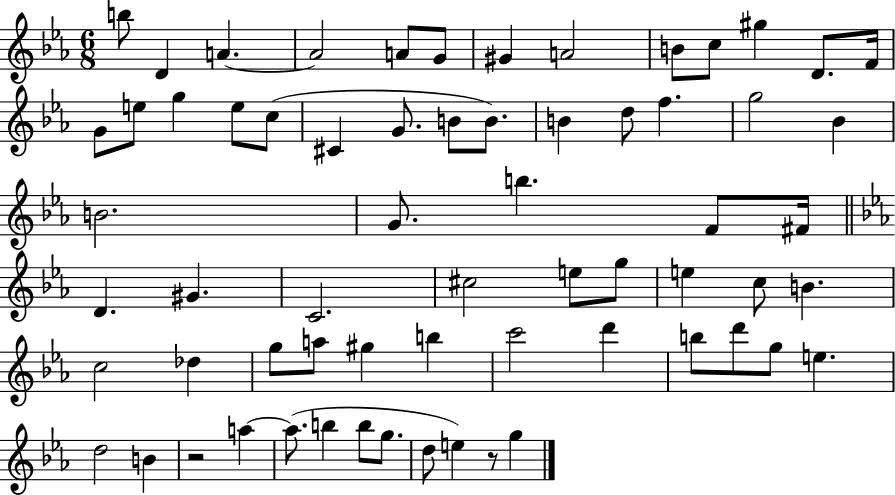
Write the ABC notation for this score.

X:1
T:
M:6/8
L:1/8
K:Eb
=b D2 =A3- | =A4 =A G | ^G2 =A4 | =B c ^g2 D3/2 F/2 |
G =e g2 =e (c | ^C2 G3/2 =B =B3/2) | =B2 d f3 | g4 B2 |
=B6 | G3/2 =b3 F ^F/2 ||
K:Eb
D3 ^G3 | C6 | ^c4 =e g | =e2 c =B3 |
c4 _d2 | g =a ^g2 =b2 | c'4 d'2 | =b d' g =e3 |
d4 =B2 | z4 =a2- | (=a3/2 =b2 =b g3/2 | d =e2) z g2 |]